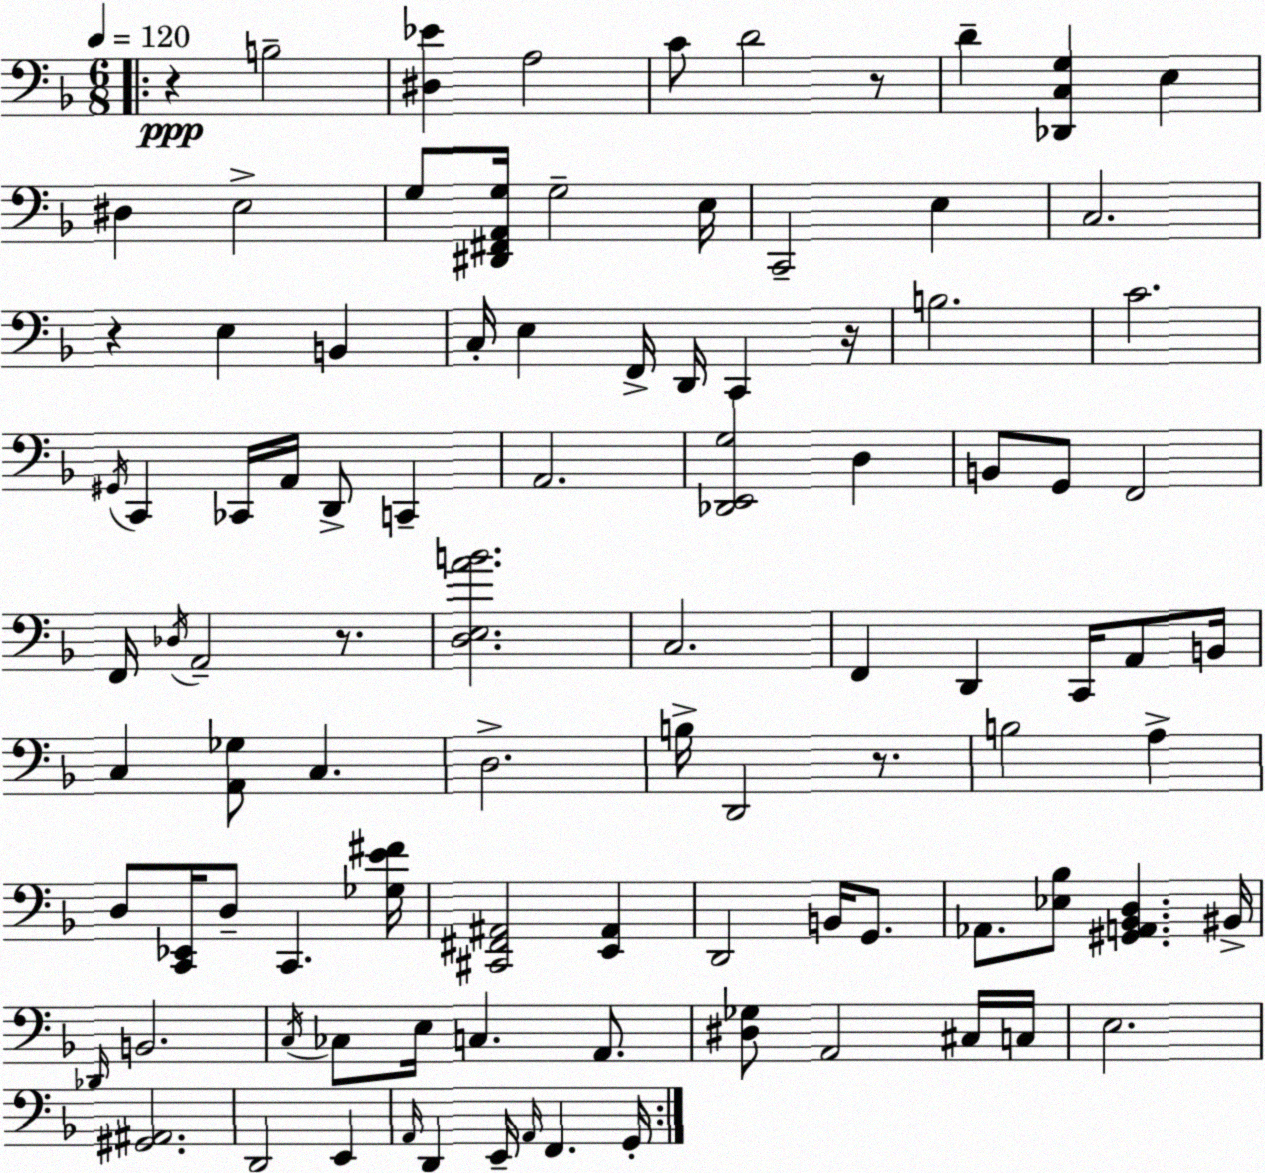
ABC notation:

X:1
T:
M:6/8
L:1/8
Q:1/4=120
K:Dm clef=bass
|: !ppp!z2 !tenuto!=B,4 | [^D,_E]2 A,4 | C D4 z | !tenuto!D2 [_D,,C,G,]2 E,2 |
^D,2 !accent!E,4 | G, [^D,,^F,,A,,G,]/2 !tenuto!G,4 E,/2 | !tenuto!C,,4 E,2 | C,6 |
z2 E,2 =B,,2 | .C,/2 E,2 !accent!F,,/2 D,,/2 C,,2 z/2 | =B,6 | C6 |
{/^G,,/2} C,,2 _C,,/2 A,,/2 !accent!D,, !tenuto!=C,,2 | A,,6 | [_D,,E,,G,]4 =D,2 | =B,, G,, F,,4 |
F,,/2 {/_D,/2} !tenuto!A,,4 z3/2 | [D,E,A=B]6 | C,6 | F,,2 D,,2 C,,/2 A,, =B,,/2 |
C,2 [A,,_G,] C,3 | !accent!D,6 | !accent!=B,/2 D,,4 z3/2 | =B,4 !accent!A,2 |
D, [C,,_E,,]/2 !tenuto!D, C,,3 [_G,=E^F]/2 | [^C,,^F,,^A,,]4 [E,,^A,,]2 | D,,4 =B,,/2 G,,3/2 | _A,,3/2 [_E,B,] [^G,,=A,,B,,D,]3 !accent!^B,,/2 |
{_D,,/2} =B,,6 | {/C,/2} _C, E,/2 =C,3 A,,3/2 | [^D,_G,] A,,4 ^C,/2 =C,/2 | E,6 |
[^G,,^A,,]6 | D,,4 E,,2 | {A,,/2} D,,2 !tenuto!E,,/2 {A,,/2} F,,3 .G,,/2 :|